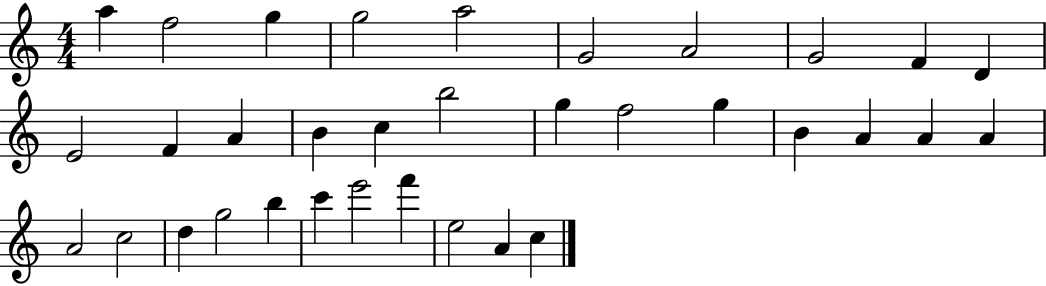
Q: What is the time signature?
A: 4/4